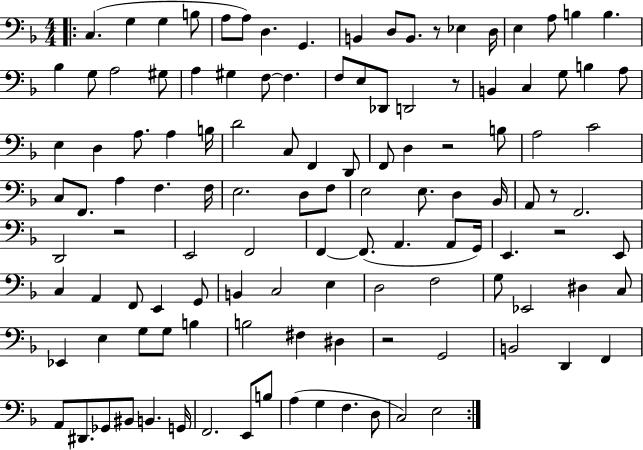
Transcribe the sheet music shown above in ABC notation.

X:1
T:
M:4/4
L:1/8
K:F clef=bass
|: (C,3 G,2 G,2 =B, | A, A,) D,3 G,,3 | =B,,2 D, =B,,3/2 z _E,2 D,/2 | E,2 A, =B,2 =B,3 |
B,2 G, A,4 ^G, | A,2 ^G,2 F,- F,3 | F, E, _D,, =D,,4 z | =B,,2 C,2 G, =B,2 A, |
E,2 D,2 A,3/2 A,2 =B,/2 | D4 C, F,,2 D,, | F,, D,2 z4 =B, | A,4 C4 |
C, F,,3/2 A,2 F,3 F,/2 | E,6 D, F, | E,4 E,3/2 D,2 B,,/2 | A,, z F,,6 |
D,,4 z4 | E,,4 F,,4 | F,,2- (F,,3/2 A,,3 A,, G,,/2) | E,,3 z4 E,, |
C,2 A,,2 F,, E,,2 G,, | =B,,2 C,4 E,2 | D,4 F,4 | G, _E,,4 ^D,2 C, |
_E,,2 =E,2 G, G, =B,2 | =B,4 ^F,2 ^D,2 | z4 G,,4 | =B,,4 D,,2 F,,2 |
A,, ^D,,3/2 _G,, ^B,, =B,,3 =G,,/2 | F,,6 E,, =B, | (A,2 G,2 F,3 D, | C,4) E,4 :|